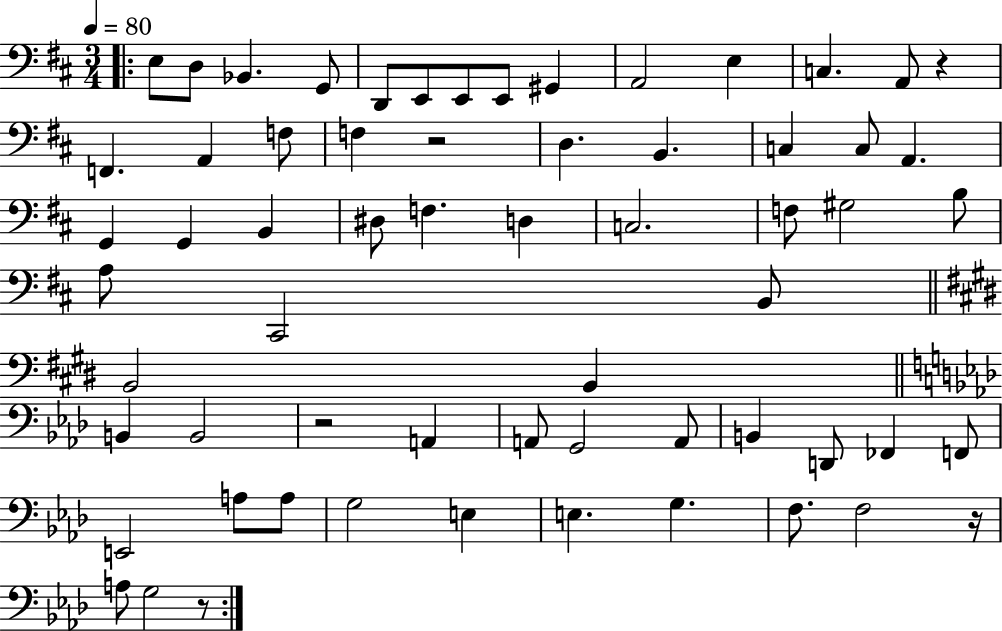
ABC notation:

X:1
T:
M:3/4
L:1/8
Q:1/4=80
K:D clef=bass
|: E, D, _B,,3 G,, | D,, E,, E,, E,, ^G,,2 | A,,4 E,2 | =C,3 A,, z2 |
=F,,3 A,,2 =F, | =F,2 z4 | D,3 B,,3 | =C,2 =C, A,,3 |
G,,2 G,,2 B,,2 | ^D, =F,3 =D,2 | =C,6 | =F, ^G,4 B, |
A, C,,4 B,, ||
K:E clef=bass
B,,4 B,,2 ||
K:Ab clef=bass
=B,,2 =B,,4 | z4 =A,,2 | =A,, G,,4 =A,, | =B,,2 =D,, _F,,2 =F,, |
=E,,4 =A, =A, | G,4 =E,2 | =E,3 G,3 | F,3/2 F,4 z/2 |
=A, G,4 z :|